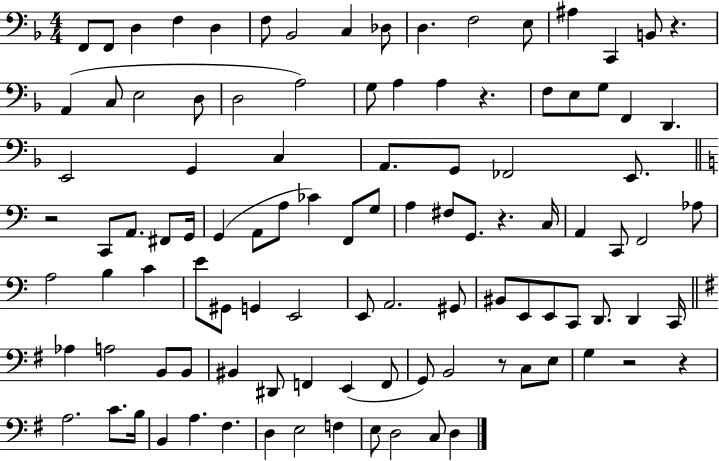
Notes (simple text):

F2/e F2/e D3/q F3/q D3/q F3/e Bb2/h C3/q Db3/e D3/q. F3/h E3/e A#3/q C2/q B2/e R/q. A2/q C3/e E3/h D3/e D3/h A3/h G3/e A3/q A3/q R/q. F3/e E3/e G3/e F2/q D2/q. E2/h G2/q C3/q A2/e. G2/e Fb2/h E2/e. R/h C2/e A2/e. F#2/e G2/s G2/q A2/e A3/e Cb4/q F2/e G3/e A3/q F#3/e G2/e. R/q. C3/s A2/q C2/e F2/h Ab3/e A3/h B3/q C4/q E4/e G#2/e G2/q E2/h E2/e A2/h. G#2/e B#2/e E2/e E2/e C2/e D2/e. D2/q C2/s Ab3/q A3/h B2/e B2/e B#2/q D#2/e F2/q E2/q F2/e G2/e B2/h R/e C3/e E3/e G3/q R/h R/q A3/h. C4/e. B3/s B2/q A3/q. F#3/q. D3/q E3/h F3/q E3/e D3/h C3/e D3/q